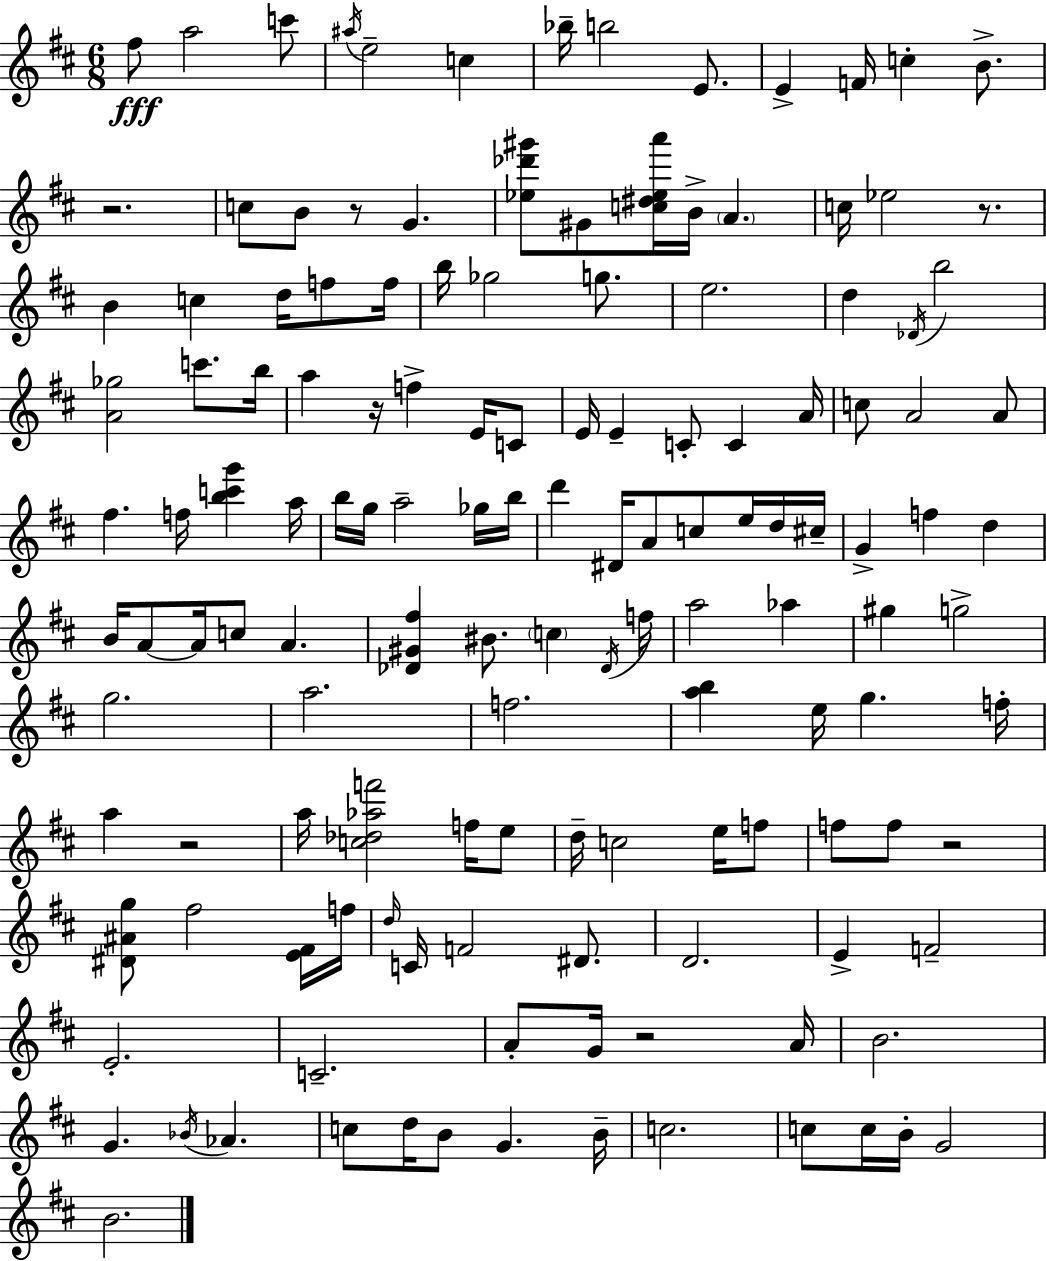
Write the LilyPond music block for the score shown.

{
  \clef treble
  \numericTimeSignature
  \time 6/8
  \key d \major
  fis''8\fff a''2 c'''8 | \acciaccatura { ais''16 } e''2-- c''4 | bes''16-- b''2 e'8. | e'4-> f'16 c''4-. b'8.-> | \break r2. | c''8 b'8 r8 g'4. | <ees'' des''' gis'''>8 gis'8 <c'' dis'' ees'' a'''>16 b'16-> \parenthesize a'4. | c''16 ees''2 r8. | \break b'4 c''4 d''16 f''8 f''16 | b''16 ges''2 g''8. | e''2. | d''4 \acciaccatura { des'16 } b''2 | \break <a' ges''>2 c'''8. b''16 | a''4 r16 f''4-> e'16 c'8 | e'16 e'4-- c'8-. c'4 a'16 | c''8 a'2 a'8 | \break fis''4. f''16 <b'' c''' g'''>4 a''16 | b''16 g''16 a''2-- ges''16 b''16 | d'''4 dis'16 a'8 c''8 e''16 d''16 cis''16-- | g'4-> f''4 d''4 | \break b'16 a'8~ a'16 c''8 a'4. | <des' gis' fis''>4 bis'8. \parenthesize c''4 \acciaccatura { des'16 } f''16 | a''2 aes''4 | gis''4 g''2-> | \break g''2. | a''2. | f''2. | <a'' b''>4 e''16 g''4. f''16-. | \break a''4 r2 | a''16 <c'' des'' aes'' f'''>2 f''16 e''8 | d''16-- c''2 e''16 f''8 | f''8 f''8 r2 | \break <dis' ais' g''>8 fis''2 <e' fis'>16 f''16 | \grace { d''16 } c'16 f'2 dis'8. | d'2. | e'4-> f'2-- | \break e'2.-. | c'2.-- | a'8-. g'16 r2 a'16 | b'2. | \break g'4. \acciaccatura { bes'16 } aes'4. | c''8 d''16 b'8 g'4. b'16-- | c''2. | c''8 c''16 b'16-. g'2 | \break b'2. | \bar "|."
}